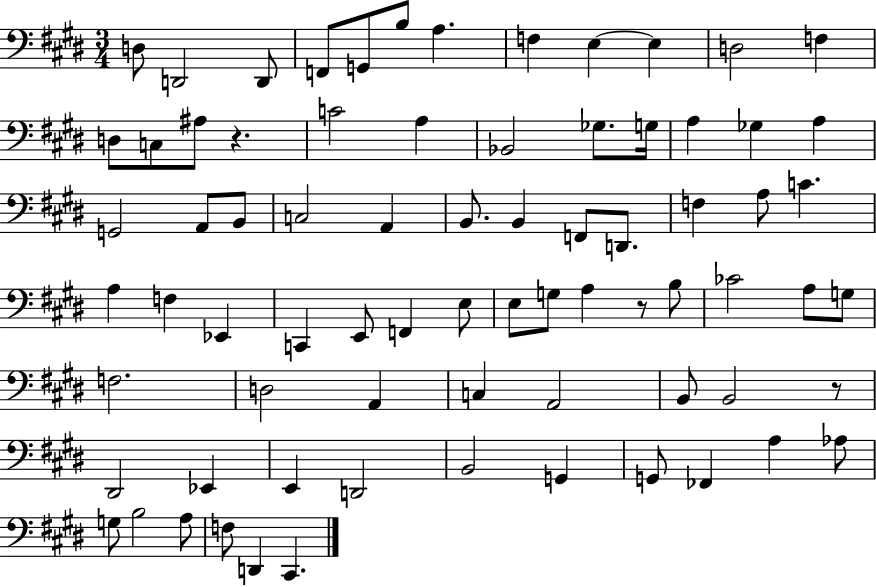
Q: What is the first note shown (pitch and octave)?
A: D3